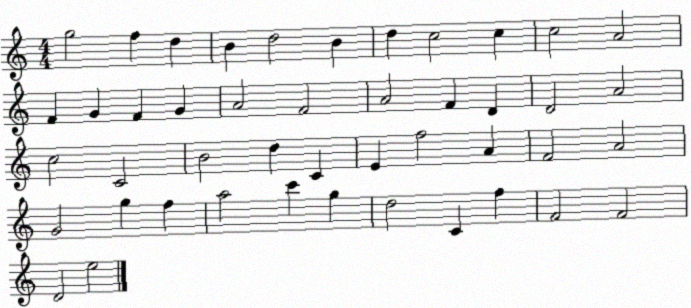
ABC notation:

X:1
T:
M:4/4
L:1/8
K:C
g4 f2 d2 | B2 d4 B2 | d2 c4 c2 | c4 A4 |
F2 G2 F2 G2 | A4 F4 | A4 F2 D2 | D4 A4 |
c4 C4 | B4 d2 C2 | E2 f4 A2 | F4 A4 |
G4 g2 f2 | a4 c'2 g2 | d4 C2 f2 | F4 F4 |
D4 e4 |]